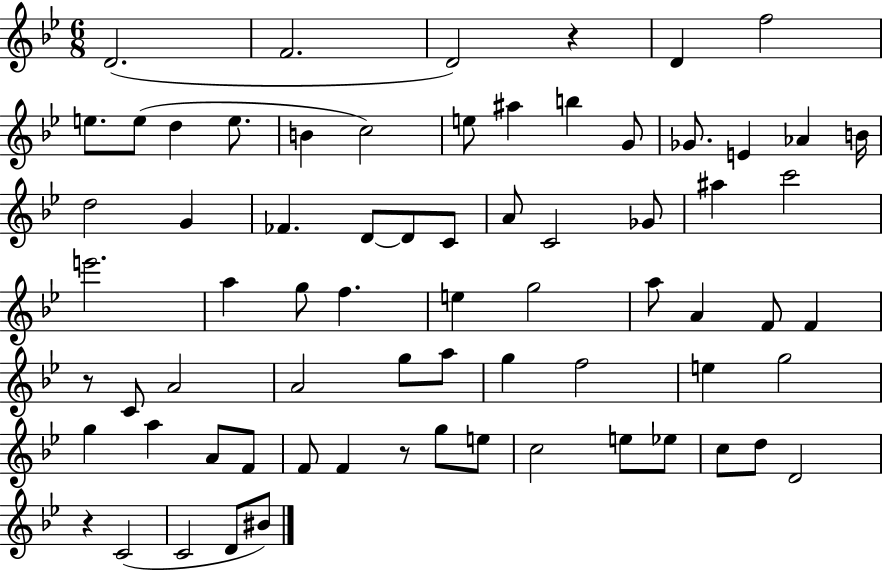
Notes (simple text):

D4/h. F4/h. D4/h R/q D4/q F5/h E5/e. E5/e D5/q E5/e. B4/q C5/h E5/e A#5/q B5/q G4/e Gb4/e. E4/q Ab4/q B4/s D5/h G4/q Fb4/q. D4/e D4/e C4/e A4/e C4/h Gb4/e A#5/q C6/h E6/h. A5/q G5/e F5/q. E5/q G5/h A5/e A4/q F4/e F4/q R/e C4/e A4/h A4/h G5/e A5/e G5/q F5/h E5/q G5/h G5/q A5/q A4/e F4/e F4/e F4/q R/e G5/e E5/e C5/h E5/e Eb5/e C5/e D5/e D4/h R/q C4/h C4/h D4/e B#4/e